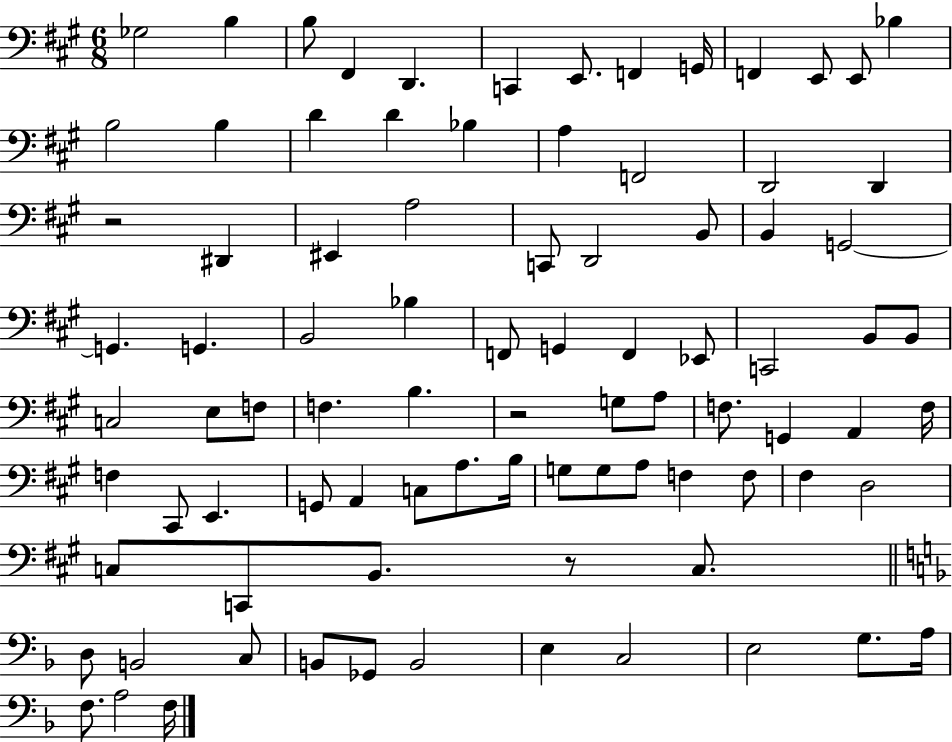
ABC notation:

X:1
T:
M:6/8
L:1/8
K:A clef=bass
_G,4 B,2 | B, F,,2 D,,3 | =C,,2 E,,3/2 =F,,2 =G,,/2 | =F,,2 E,, E,, _B,2 |
B,4 B,2 | D2 D2 _B,2 | A,2 =F,,4 | D,,4 D,,2 |
z4 ^D,,2 | ^E,,2 A,4 | =C,, D,,4 B,, | B,,2 =G,,4- |
=G,,3 =G,,3 | B,,4 _B,2 | =F,, =G,,2 =F,,2 _E,, | =C,,4 B,, B,, |
=C,4 E, =F, | =F,3 B,3 | z4 =G, A, | =F,3/2 =G,,2 A,,2 =F,/2 |
=F,2 C,, E,,3 | =G,, A,,2 =C, A,3/2 B,/2 | =G, =G, A, =F,2 =F, | F,2 D,4 |
=C, =C,, B,,3/2 z =C,3/2 ||
K:F clef=bass
D, =B,,4 C, | =B,, _G,, =B,,4 | E,2 C,4 | E,4 G,3/2 A,/2 |
F,3/2 A,4 F,/2 |]